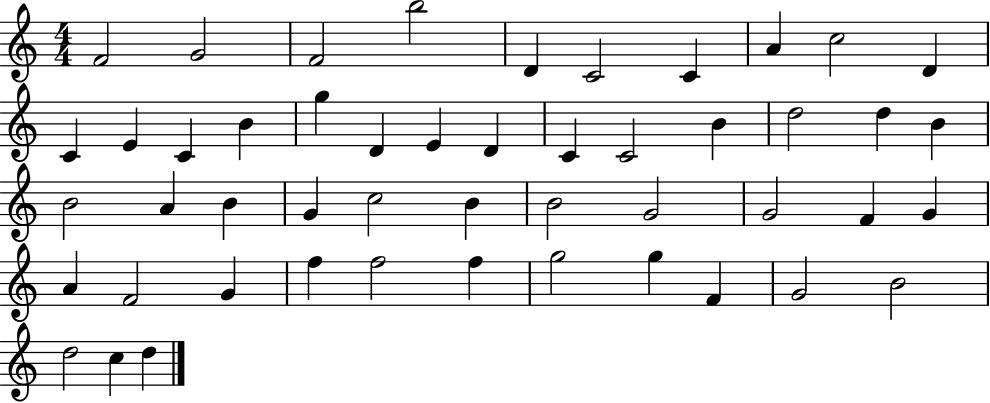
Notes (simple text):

F4/h G4/h F4/h B5/h D4/q C4/h C4/q A4/q C5/h D4/q C4/q E4/q C4/q B4/q G5/q D4/q E4/q D4/q C4/q C4/h B4/q D5/h D5/q B4/q B4/h A4/q B4/q G4/q C5/h B4/q B4/h G4/h G4/h F4/q G4/q A4/q F4/h G4/q F5/q F5/h F5/q G5/h G5/q F4/q G4/h B4/h D5/h C5/q D5/q